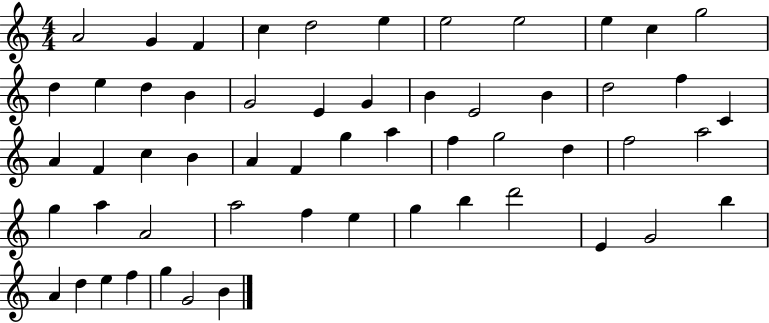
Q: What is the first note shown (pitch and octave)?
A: A4